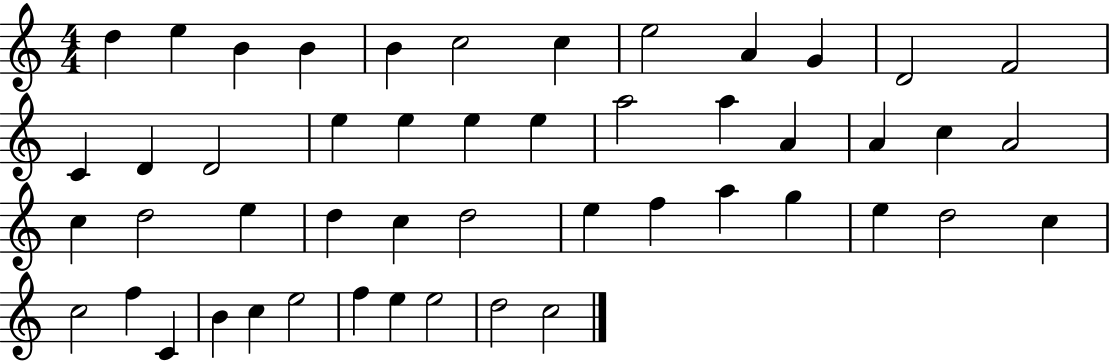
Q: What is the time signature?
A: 4/4